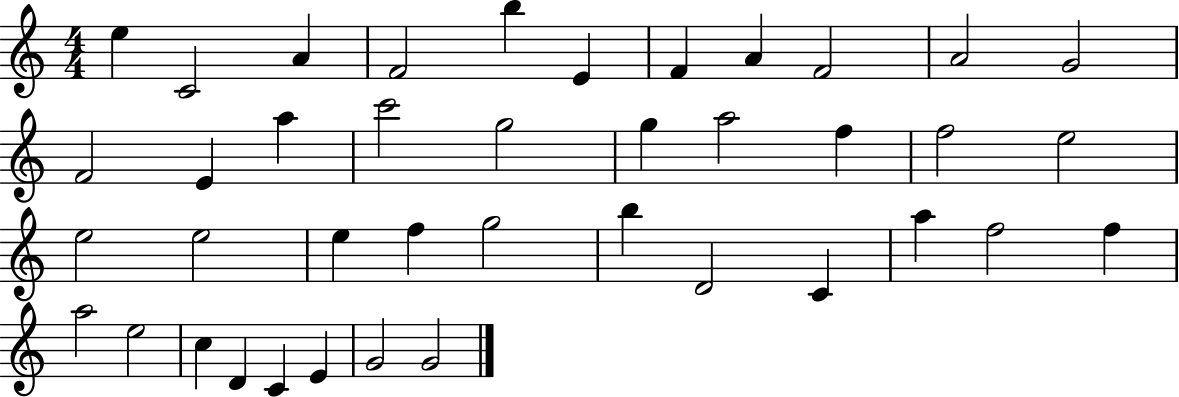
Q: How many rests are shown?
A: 0